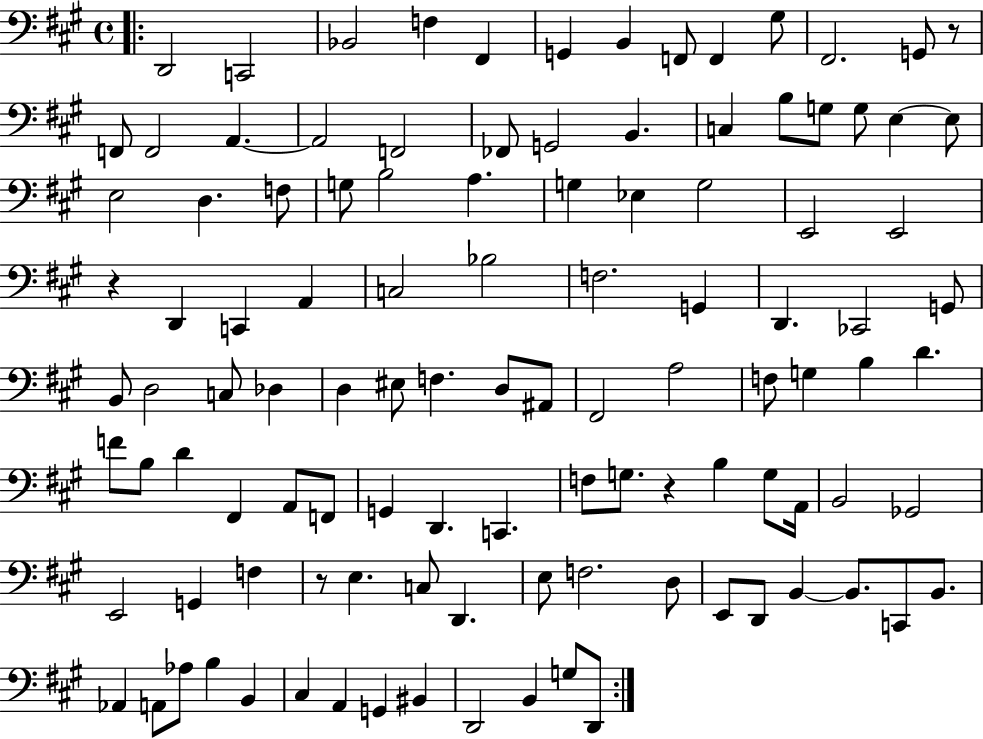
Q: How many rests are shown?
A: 4